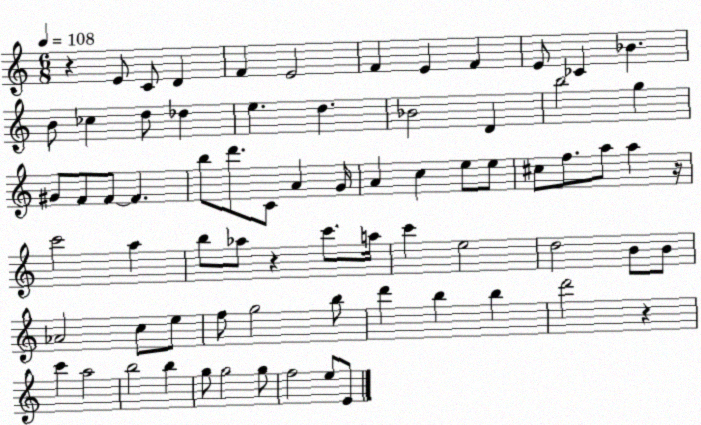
X:1
T:
M:6/8
L:1/8
Q:1/4=108
K:C
z2 E C D2 | F2 E4 | F2 E2 F2 | E _C2 _B3 |
B _c2 d _d2 | e3 d3 | _B4 D2 | b4 g2 |
^G F F- F3 | b d'3/2 C A2 G/2 | A2 c2 e e | ^c f3/2 a a2 z/2 |
c'4 a2 | b _a z2 c'3/2 =a/2 | c'2 e4 | d4 B B |
_A4 c e | f g4 b | d'2 b2 b2 | d'4 z2 |
c'2 a4 | b4 b2 | g g4 g | f4 e E |]